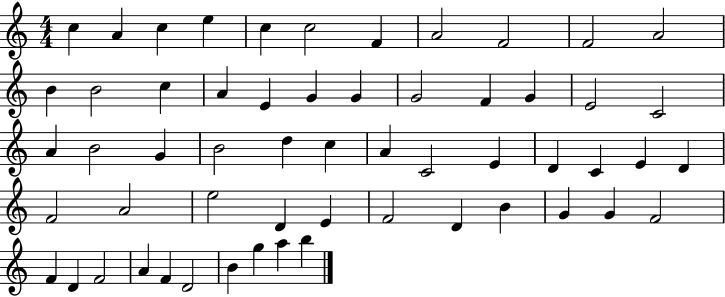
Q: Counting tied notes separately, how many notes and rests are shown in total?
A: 57